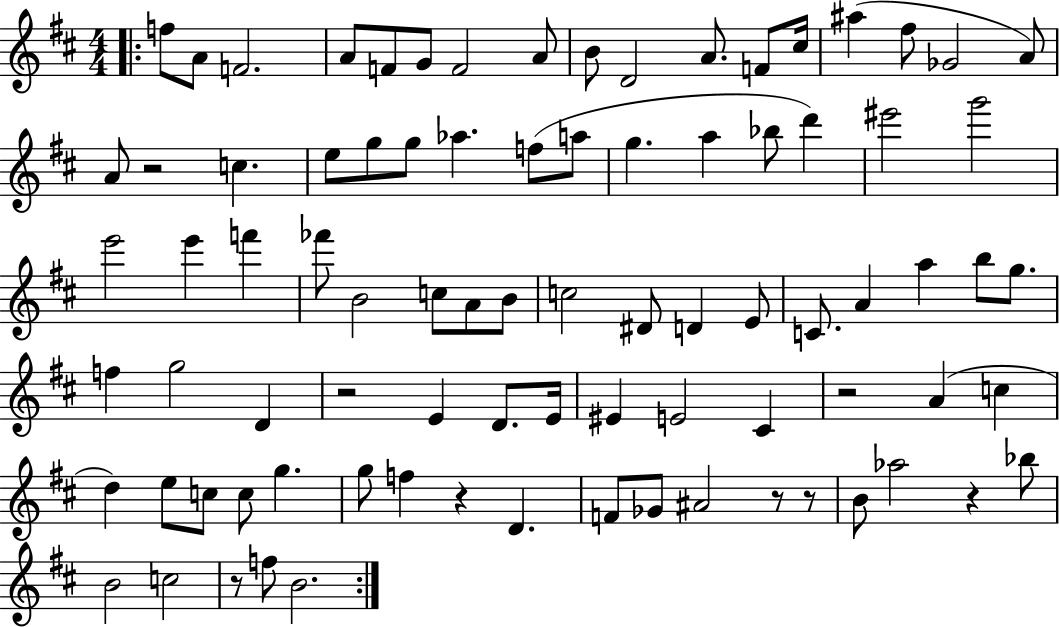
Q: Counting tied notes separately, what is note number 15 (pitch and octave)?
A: F#5